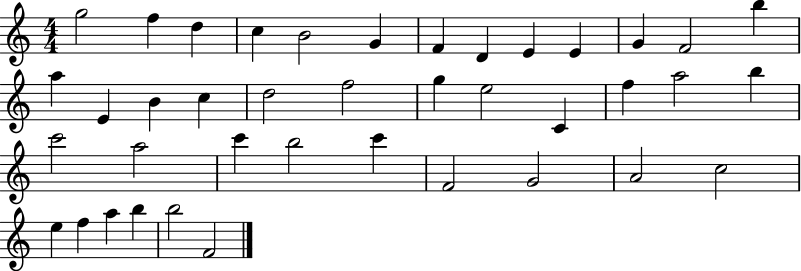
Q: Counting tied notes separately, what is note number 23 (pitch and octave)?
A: F5